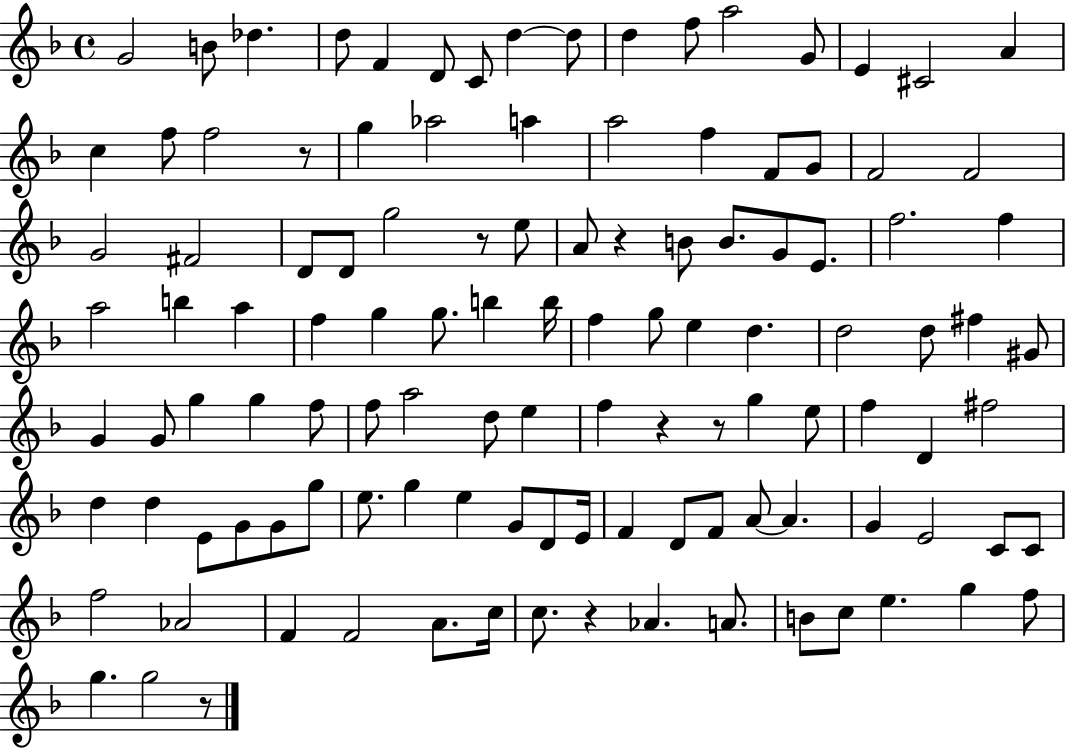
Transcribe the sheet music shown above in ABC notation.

X:1
T:
M:C
L:1/8
K:F
G4 =B _d3 | d F2 D C d2- d | d2 f a4 G | E2 ^C4 A2 |
c2 f f4 z | g2 _a4 =a2 | a4 f2 F G | F4 F4 |
G4 ^F4 | D D g4 z e | A z2 =B =B3/2 G E3/2 | f6 f2 |
a4 =b2 a2 | f2 g2 g3/2 =b2 =b/2 | f2 g e2 d3 | d4 d ^f2 ^G |
G2 G g2 g2 f | f a4 d e2 | f2 z2 z g2 e | f2 D2 ^f4 |
d2 d2 E G G g | e3/2 g2 e2 G D E/2 | F2 D F A- A3 | G2 E4 C C |
f4 _A4 | F2 F4 A3/2 c/2 | c3/2 z2 _A3 =A3/2 | =B c e3 g2 f |
g3 g4 z |]